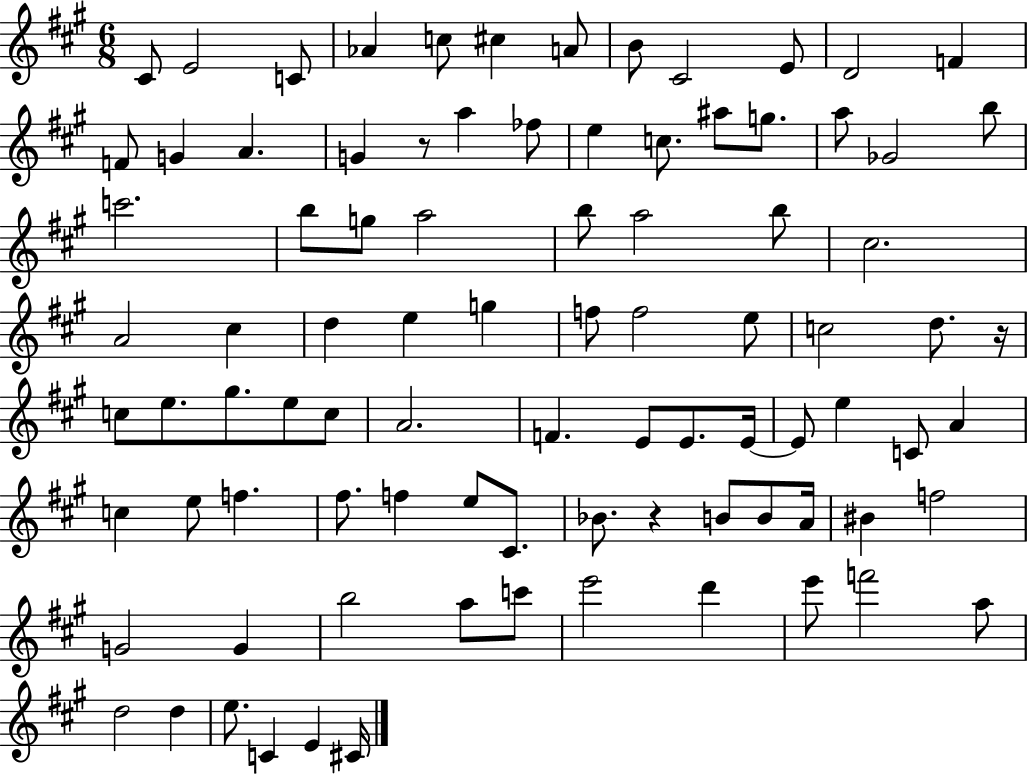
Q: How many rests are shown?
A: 3